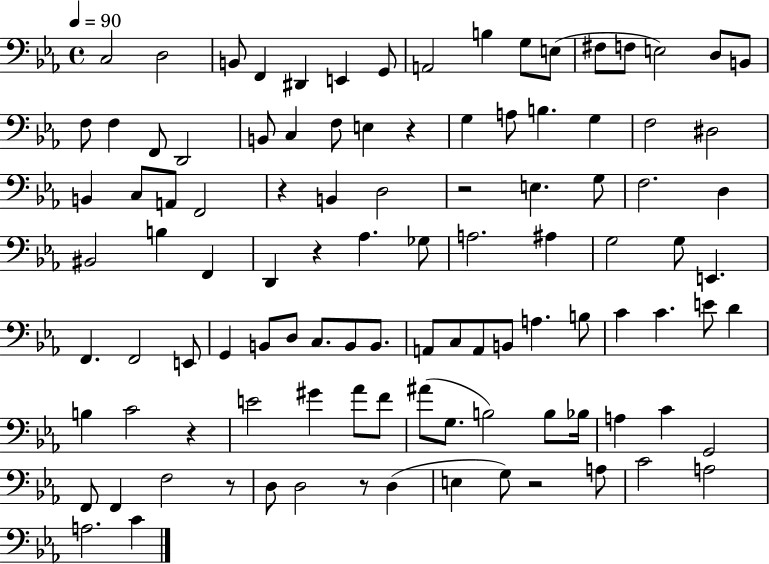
C3/h D3/h B2/e F2/q D#2/q E2/q G2/e A2/h B3/q G3/e E3/e F#3/e F3/e E3/h D3/e B2/e F3/e F3/q F2/e D2/h B2/e C3/q F3/e E3/q R/q G3/q A3/e B3/q. G3/q F3/h D#3/h B2/q C3/e A2/e F2/h R/q B2/q D3/h R/h E3/q. G3/e F3/h. D3/q B#2/h B3/q F2/q D2/q R/q Ab3/q. Gb3/e A3/h. A#3/q G3/h G3/e E2/q. F2/q. F2/h E2/e G2/q B2/e D3/e C3/e. B2/e B2/e. A2/e C3/e A2/e B2/e A3/q. B3/e C4/q C4/q. E4/e D4/q B3/q C4/h R/q E4/h G#4/q Ab4/e F4/e A#4/e G3/e. B3/h B3/e Bb3/s A3/q C4/q G2/h F2/e F2/q F3/h R/e D3/e D3/h R/e D3/q E3/q G3/e R/h A3/e C4/h A3/h A3/h. C4/q